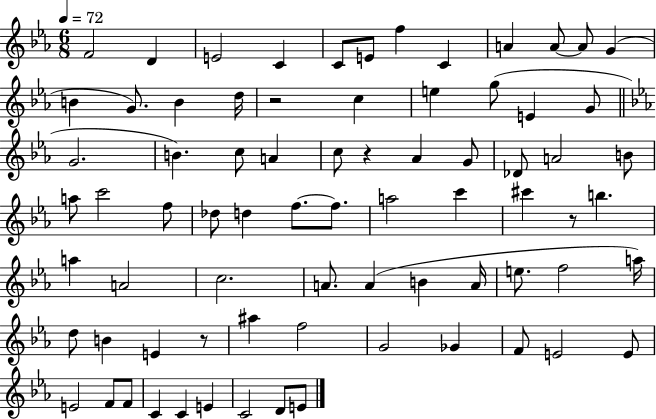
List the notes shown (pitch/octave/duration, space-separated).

F4/h D4/q E4/h C4/q C4/e E4/e F5/q C4/q A4/q A4/e A4/e G4/q B4/q G4/e. B4/q D5/s R/h C5/q E5/q G5/e E4/q G4/e G4/h. B4/q. C5/e A4/q C5/e R/q Ab4/q G4/e Db4/e A4/h B4/e A5/e C6/h F5/e Db5/e D5/q F5/e. F5/e. A5/h C6/q C#6/q R/e B5/q. A5/q A4/h C5/h. A4/e. A4/q B4/q A4/s E5/e. F5/h A5/s D5/e B4/q E4/q R/e A#5/q F5/h G4/h Gb4/q F4/e E4/h E4/e E4/h F4/e F4/e C4/q C4/q E4/q C4/h D4/e E4/e